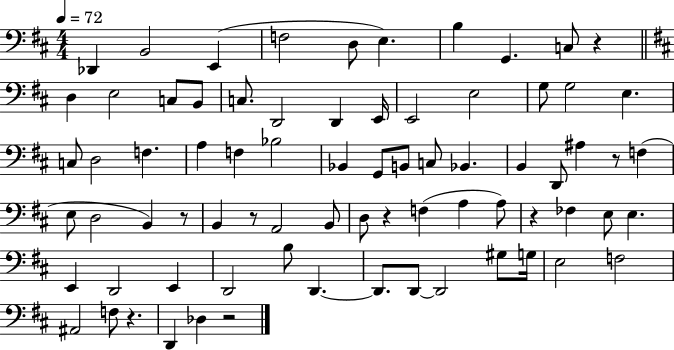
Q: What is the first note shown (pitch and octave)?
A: Db2